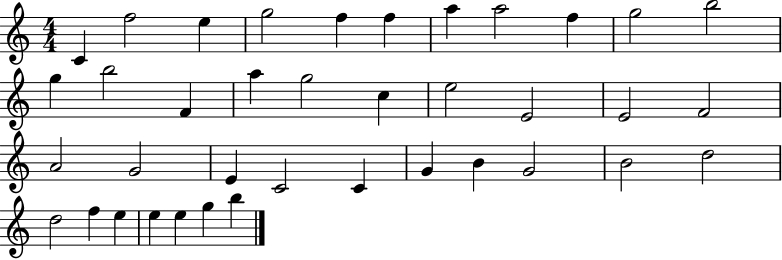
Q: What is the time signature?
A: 4/4